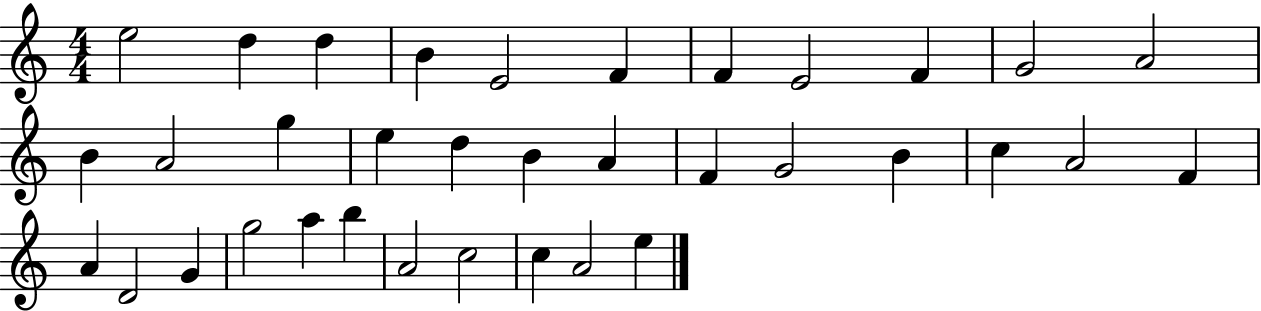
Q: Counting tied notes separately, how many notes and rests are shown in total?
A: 35